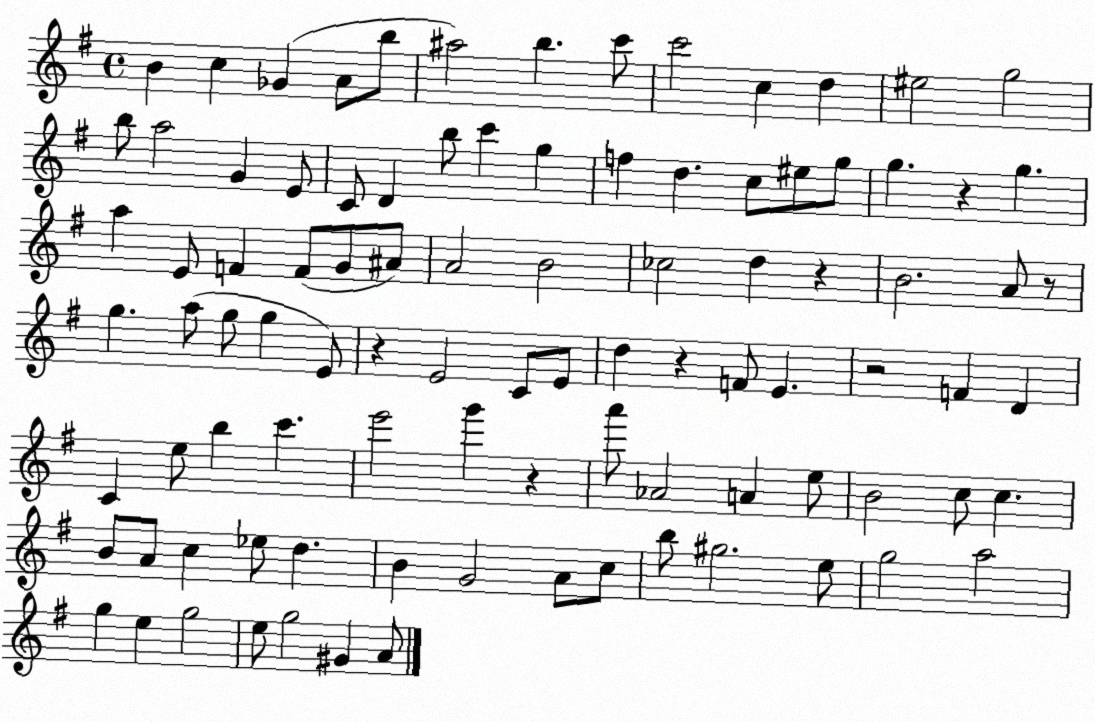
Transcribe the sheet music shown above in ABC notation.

X:1
T:
M:C
L:1/8
K:G
B2 c2 (_G2 A b | ^a4) b3 c' | c'4 c2 d2 | ^e4 g4 |
b a4 G2 E | C D2 b c'2 g2 | =f2 d3 c ^e g | g3 z2 g3 |
a2 E =F2 (=F G ^A) | A4 B4 | _c4 d2 z2 | B6 A z |
g3 (a g g2 E) | z2 E4 C E | d2 z2 =F E3 | z4 =F2 D2 |
C2 e b2 c'3 | e'4 g'2 z2 | a' _A4 =A2 e | B4 c c3 |
B A c2 _e d3 | B2 G4 A c | b ^g6 e | g4 a4 |
g2 e2 g4 | e g4 ^G2 A |]